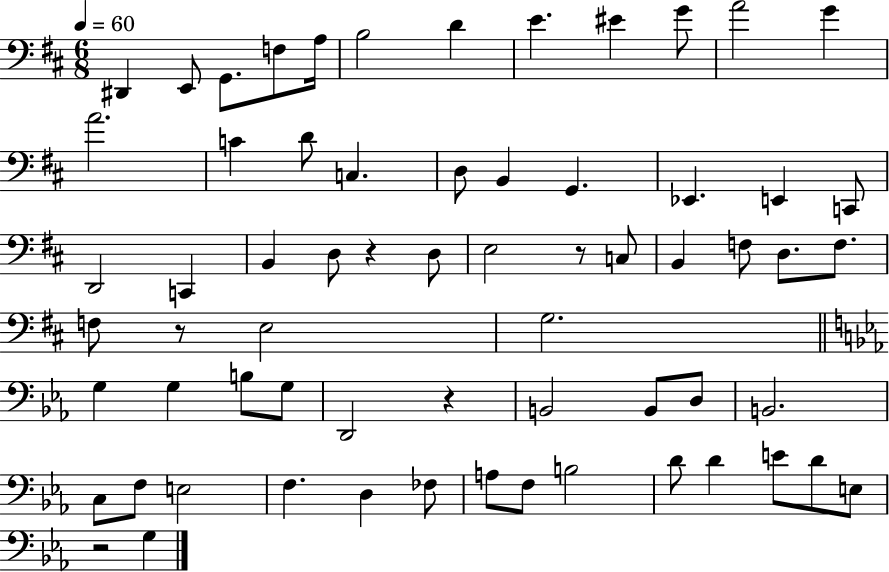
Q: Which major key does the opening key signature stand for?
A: D major